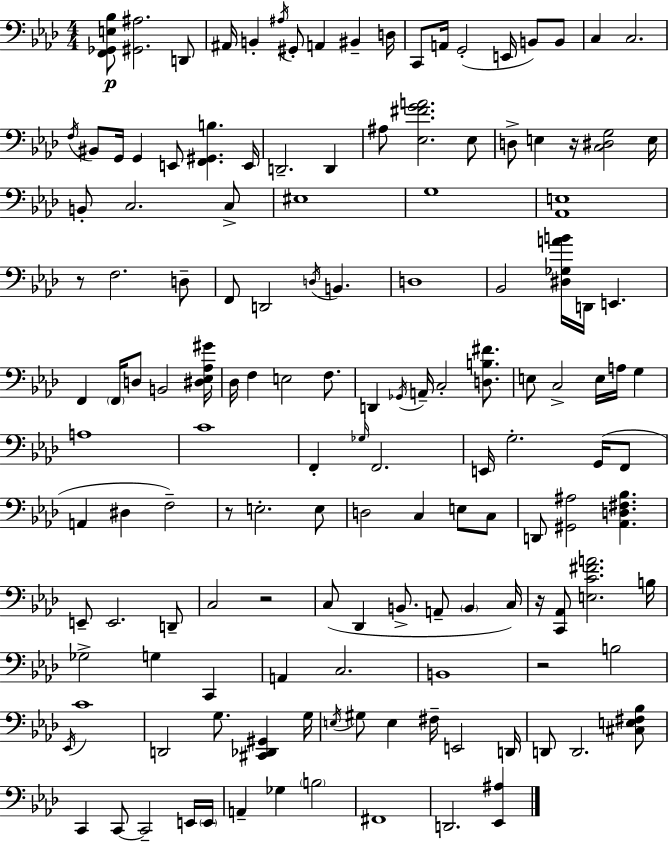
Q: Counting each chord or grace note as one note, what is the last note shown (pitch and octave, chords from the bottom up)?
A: [Eb2,A#3]